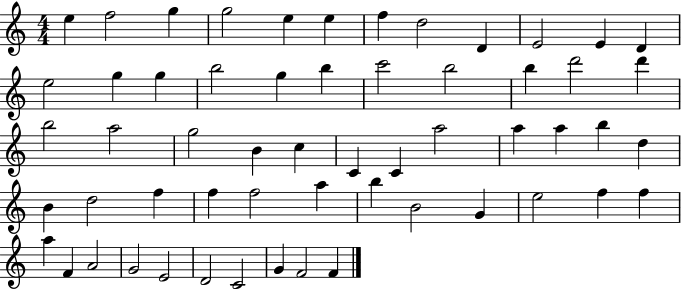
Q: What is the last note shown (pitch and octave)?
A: F4